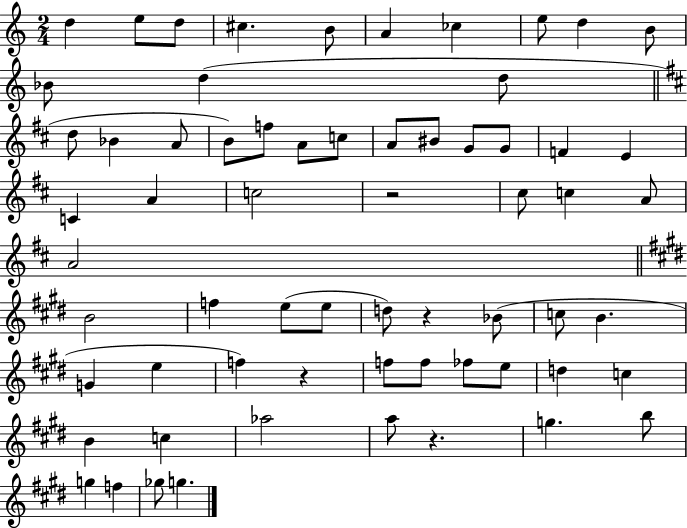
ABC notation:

X:1
T:
M:2/4
L:1/8
K:C
d2 e d | ^c3 B | A2 _c2 | e d2 B |
_B (d2 d ||
K:D
d _B2 A | B) =f A =c | A ^B G G | =F2 E2 |
=C2 A2 | =c4 | z4 | c =c2 A |
A4 ||
K:E
B4 | =f2 (e e | =d) z2 (_B | =c B3 |
=G2 e2 | =f2) z2 | =f =f _f e | =d2 =c2 |
B2 =c2 | _a4 | a z3 | =g3 b |
=g2 =f2 | _g =g3 |]